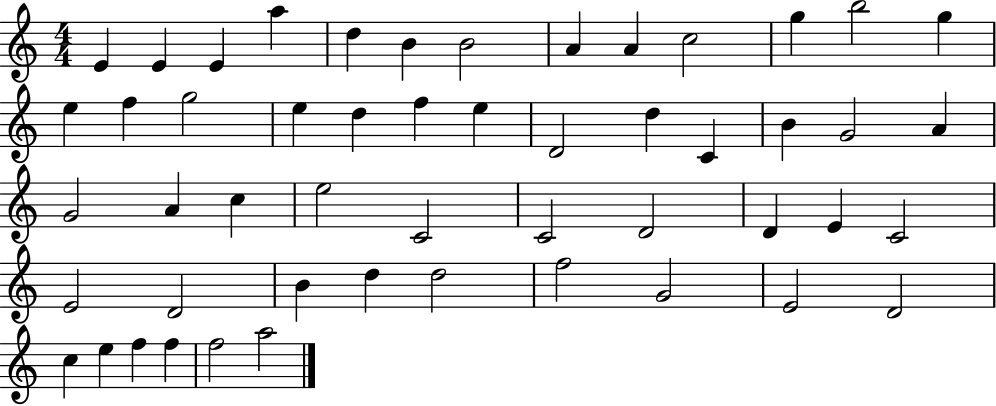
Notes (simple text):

E4/q E4/q E4/q A5/q D5/q B4/q B4/h A4/q A4/q C5/h G5/q B5/h G5/q E5/q F5/q G5/h E5/q D5/q F5/q E5/q D4/h D5/q C4/q B4/q G4/h A4/q G4/h A4/q C5/q E5/h C4/h C4/h D4/h D4/q E4/q C4/h E4/h D4/h B4/q D5/q D5/h F5/h G4/h E4/h D4/h C5/q E5/q F5/q F5/q F5/h A5/h